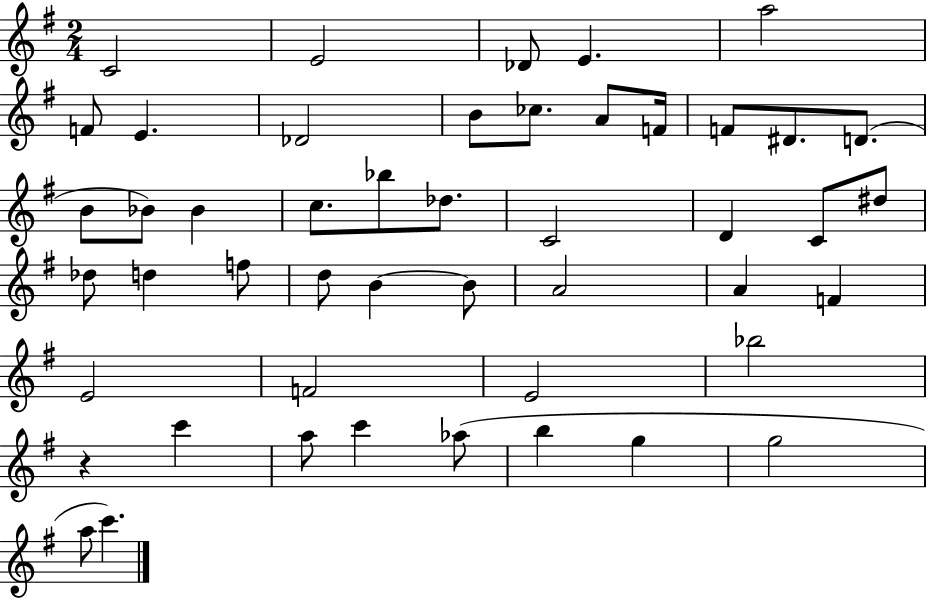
{
  \clef treble
  \numericTimeSignature
  \time 2/4
  \key g \major
  c'2 | e'2 | des'8 e'4. | a''2 | \break f'8 e'4. | des'2 | b'8 ces''8. a'8 f'16 | f'8 dis'8. d'8.( | \break b'8 bes'8) bes'4 | c''8. bes''8 des''8. | c'2 | d'4 c'8 dis''8 | \break des''8 d''4 f''8 | d''8 b'4~ b'8 | a'2 | a'4 f'4 | \break e'2 | f'2 | e'2 | bes''2 | \break r4 c'''4 | a''8 c'''4 aes''8( | b''4 g''4 | g''2 | \break a''8 c'''4.) | \bar "|."
}